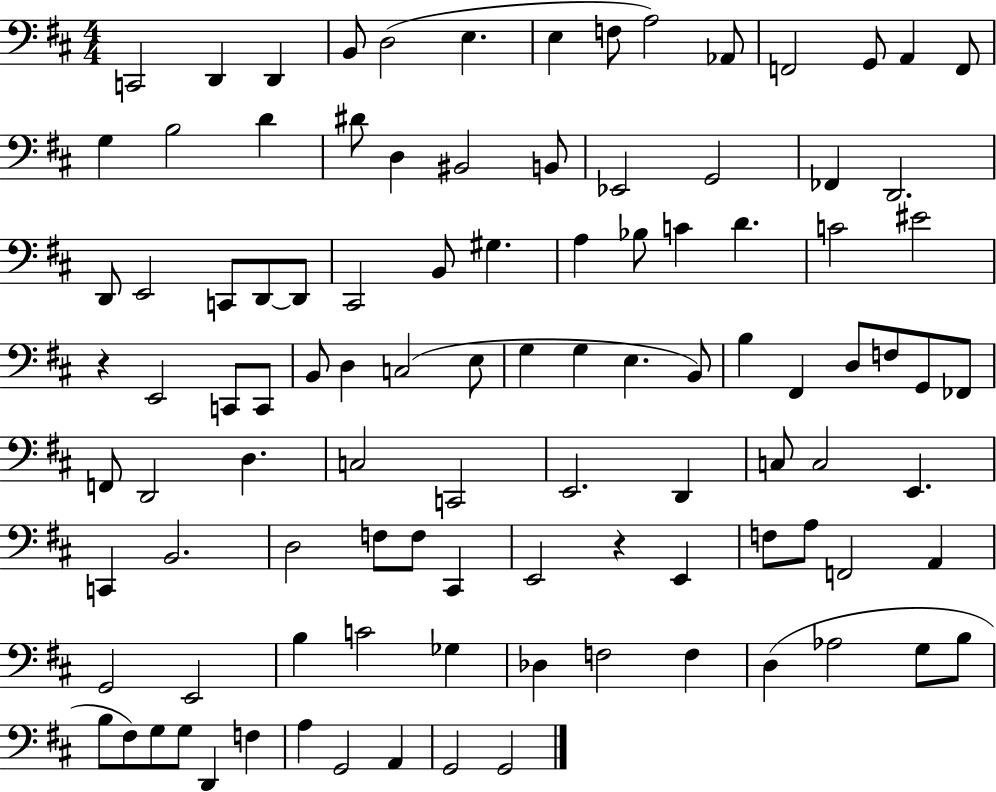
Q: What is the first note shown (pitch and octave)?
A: C2